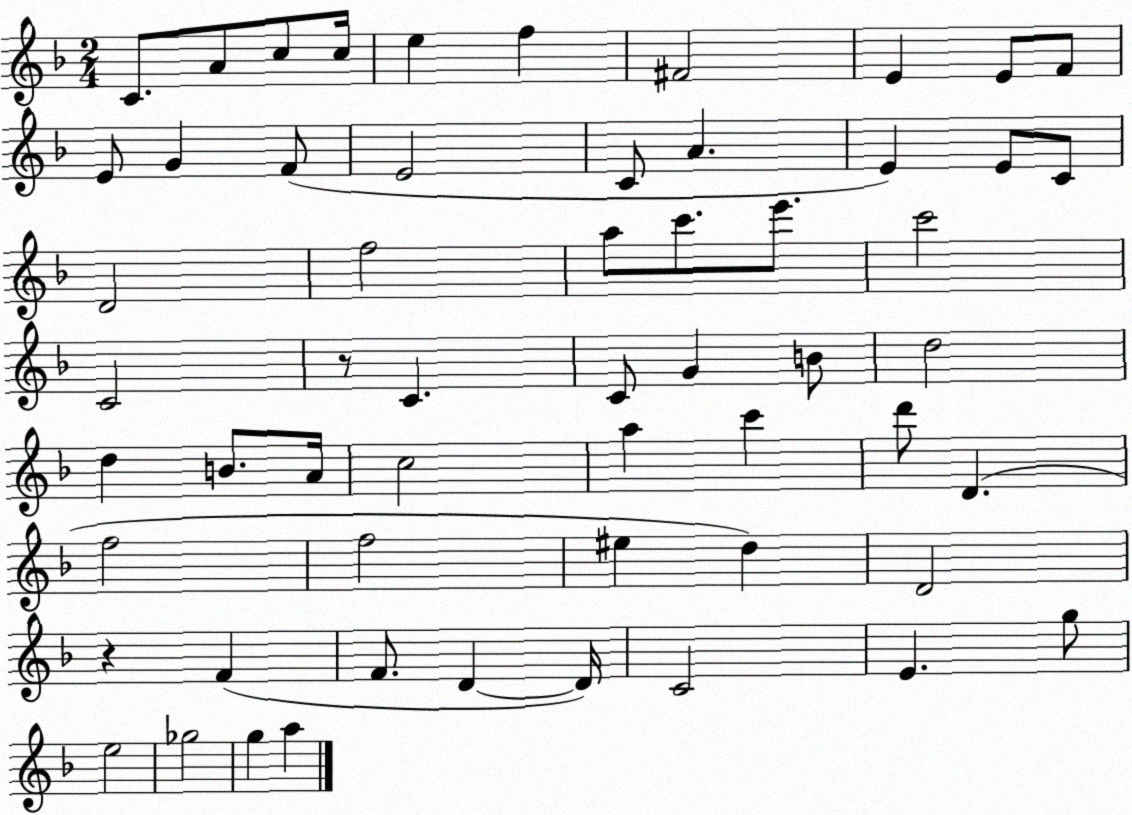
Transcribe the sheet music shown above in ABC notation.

X:1
T:
M:2/4
L:1/8
K:F
C3/2 A c c/2 | e2 f2 | ^F4 | E2 E F |
E G2 (F | E4 | C A3 | E2) E C |
D4 | f4 | a c'3/2 e'3/2 | c'4 |
C4 | z C3 | C G2 =B | d4 |
d2 =B3/2 A/2 | c4 | a2 c'2 | d' (D3 |
f4 | f4 | ^e2 d2) | D4 |
z2 (F2 | F3/2 D2- D/2) | C4 | E3 g |
e4 | _g4 | g2 a2 |]